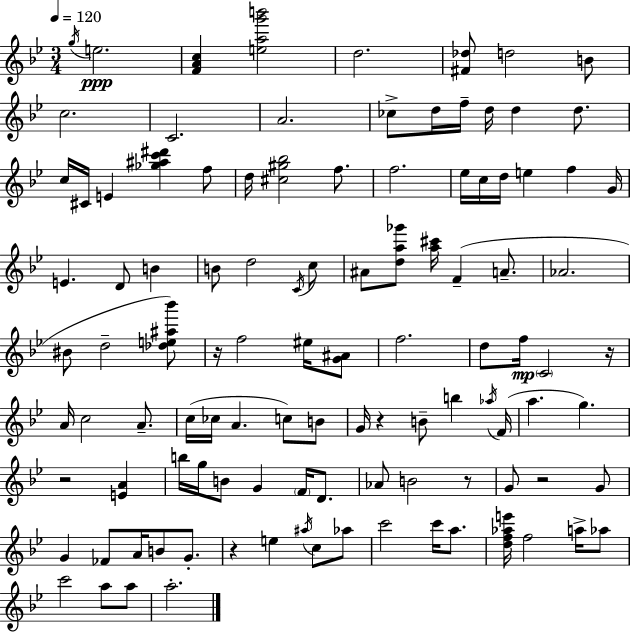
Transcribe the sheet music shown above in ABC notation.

X:1
T:
M:3/4
L:1/8
Q:1/4=120
K:Bb
{/g/2} !ppp!=e6 | [FAc]2 [=eag'=b']4 | d6 | [^F_d] =d4 =B |
c6 | C6 | A6 | !accent!_c d/2 !tenuto!f/2 d/2 d2 d3/2 |
c/2 ^C/2 =E2 [_g^a=c'^d']2 f | d/2 [^c^gb]4 f3/2 | f6 | e/2 c/2 d/2 =e2 f2 G/2 |
=E3 D =B2 | =B d4 {/C/2} c | ^A [d=a_g'] [=a^c']/2 (!tenuto!F2 !tenuto!=A3/2 | _A6 |
^B !tenuto!d4 [_d=e^a_b']) | z/2 f4 ^e/2 [G^A] | f6 | d !mp!f/2 C4 z/2 |
A/2 c4 !tenuto!A3/2 | (c/2 _c/2 A3 =c) =B | G/2 z2 !tenuto!=B =b2 {/_a/2} (F/2 | a3 g3) |
z4 [=EA]2 | =b/2 g/2 =B G2 F/2 D3/2 | _A =B4 z | G z4 G |
G2 _F A/2 =B .G3/2 | z2 =e2 {/^a/2} c _a | c'4 c'/2 a3/2 | [df_a=e']/2 f4 !accent!=a/2 _a |
c'4 a a | .a6 |]